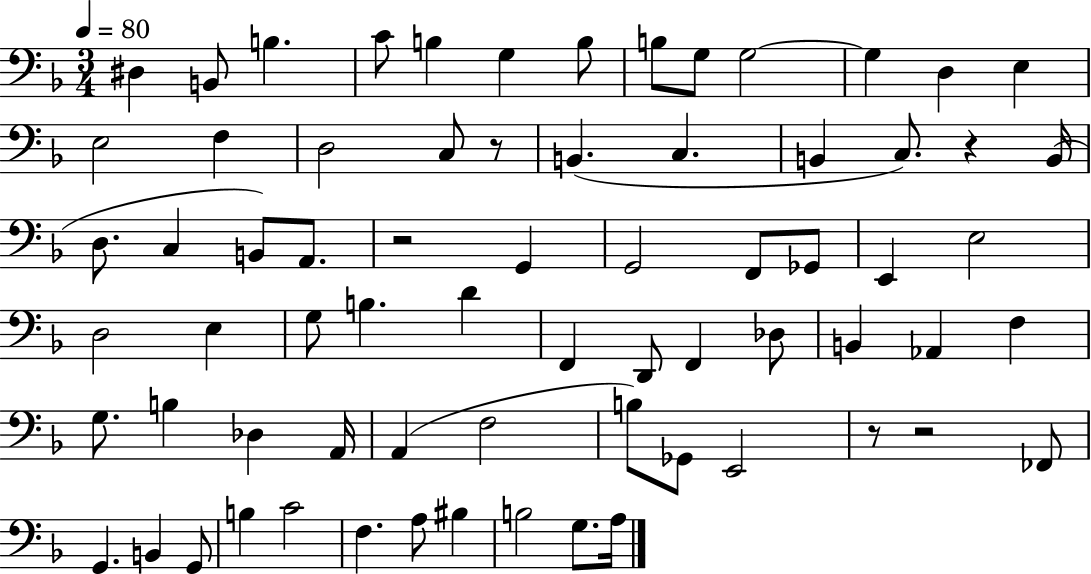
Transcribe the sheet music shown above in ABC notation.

X:1
T:
M:3/4
L:1/8
Q:1/4=80
K:F clef=bass
^D,2 =B,, =B,3 | C =B,2 G,2 =B, | =B, G, G,4- | G,2 D,2 E,2 |
E,4 F,2 | D,4 C, z | (=B,,3 C,3 | =B,,2 C,3/2) z2 (=B,,/2 |
D,3/2 C,2 =B,,) A,,3/2 | z4 G,,2 | G,,4 F,, _G,, | E,,2 E,4 |
D,4 E,2 | G, =B,3 D2 | F,,2 D,, F,,2 _D, | =B,,2 _A,,2 F,2 |
G,3/2 =B,2 _D,2 A,,/2 | (A,,2 F,4 | =B,) _G,, E,,4 | z z4 _F,, |
G,,3 =B,,2 G,, | =B,2 C4 | F,3 A, ^B,2 | =B,4 G,3/2 A,/2 |]